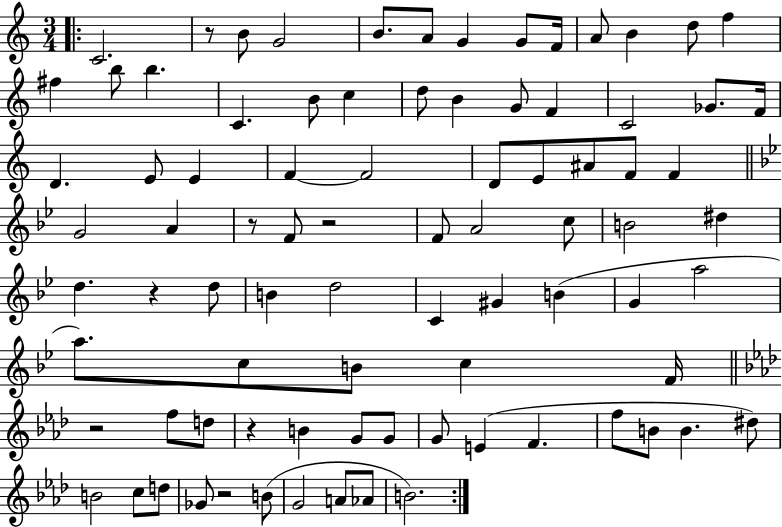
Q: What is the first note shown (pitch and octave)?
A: C4